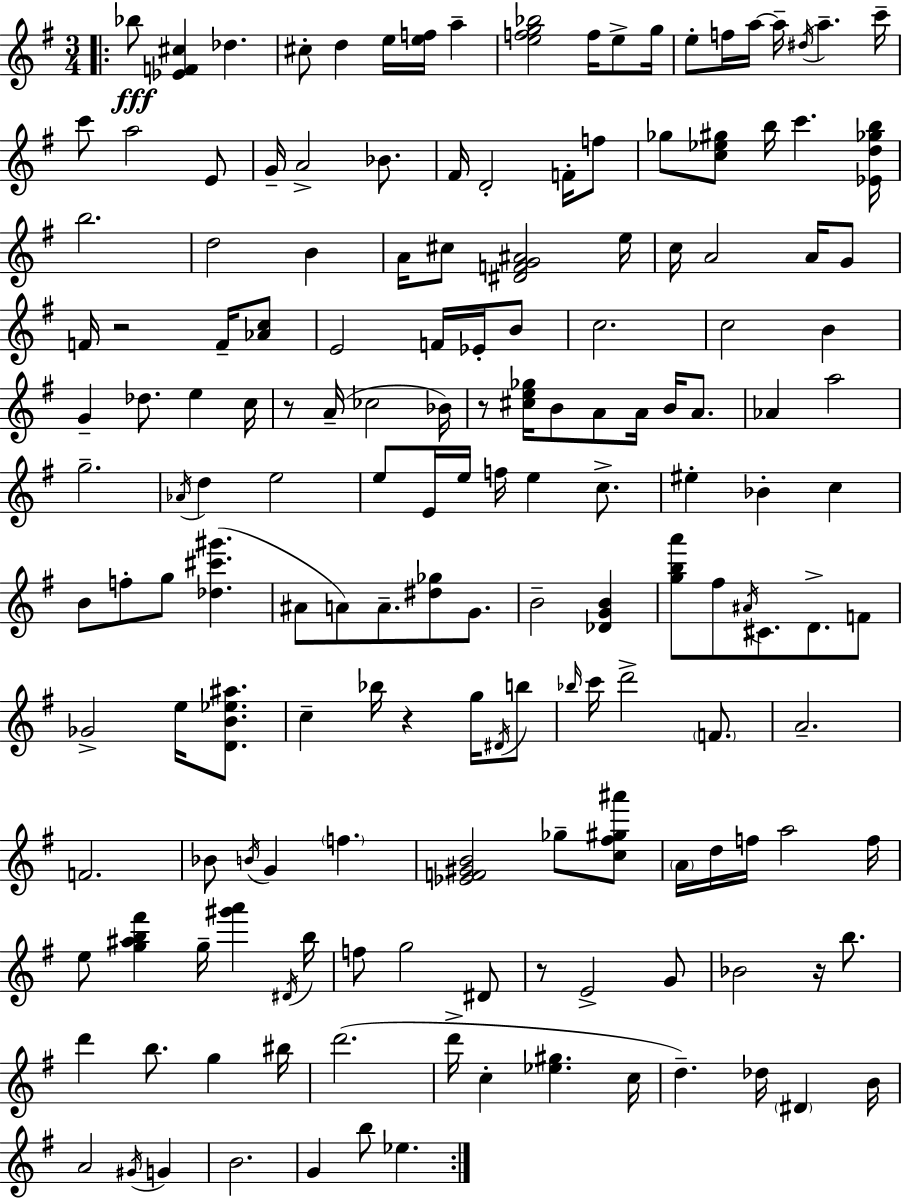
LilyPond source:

{
  \clef treble
  \numericTimeSignature
  \time 3/4
  \key e \minor
  \repeat volta 2 { \bar ".|:" bes''8\fff <ees' f' cis''>4 des''4. | cis''8-. d''4 e''16 <e'' f''>16 a''4-- | <e'' f'' g'' bes''>2 f''16 e''8-> g''16 | e''8-. f''16 a''16~ a''16-- \acciaccatura { dis''16 } a''4.-- c'''16-- | \break c'''8 a''2 e'8 | g'16-- a'2-> bes'8. | fis'16 d'2-. f'16-. f''8 | ges''8 <c'' ees'' gis''>8 b''16 c'''4. <ees' d'' ges'' b''>16 | \break b''2. | d''2 b'4 | a'16 cis''8 <dis' f' g' ais'>2 e''16 | c''16 a'2 a'16 g'8 | \break f'16 r2 f'16-- <aes' c''>8 | e'2 f'16 ees'16-. b'8 | c''2. | c''2 b'4 | \break g'4-- des''8. e''4 c''16 | r8 a'16--( ces''2 bes'16) | r8 <cis'' e'' ges''>16 b'8 a'8 a'16 b'16 a'8. | aes'4 a''2 | \break g''2.-- | \acciaccatura { aes'16 } d''4 e''2 | e''8 e'16 e''16 f''16 e''4 c''8.-> | eis''4-. bes'4-. c''4 | \break b'8 f''8-. g''8 <des'' cis''' gis'''>4.( | ais'8 a'8) a'8.-- <dis'' ges''>8 g'8. | b'2-- <des' g' b'>4 | <g'' b'' a'''>8 fis''8 \acciaccatura { ais'16 } cis'8. d'8.-> f'8 | \break ges'2-> e''16 <d' b' ees'' ais''>8. | c''4-- bes''16 r4 g''16 \acciaccatura { dis'16 } b''8 | \grace { bes''16 } c'''16 d'''2-> \parenthesize f'8. | a'2.-- | \break f'2. | bes'8 \acciaccatura { b'16 } g'4 \parenthesize f''4. | <ees' f' gis' b'>2 ges''8-- <c'' fis'' gis'' ais'''>8 | \parenthesize a'16 d''16 f''16 a''2 f''16 | \break e''8 <g'' ais'' b'' fis'''>4 g''16-- <gis''' a'''>4 \acciaccatura { dis'16 } b''16 | f''8 g''2 dis'8 | r8 e'2-> g'8 | bes'2 r16 b''8. | \break d'''4 b''8. g''4 bis''16 | d'''2.( | d'''16-> c''4-. <ees'' gis''>4. c''16 | d''4.--) des''16 \parenthesize dis'4 b'16 | \break a'2 \acciaccatura { gis'16 } g'4 | b'2. | g'4 b''8 ees''4. | }
}